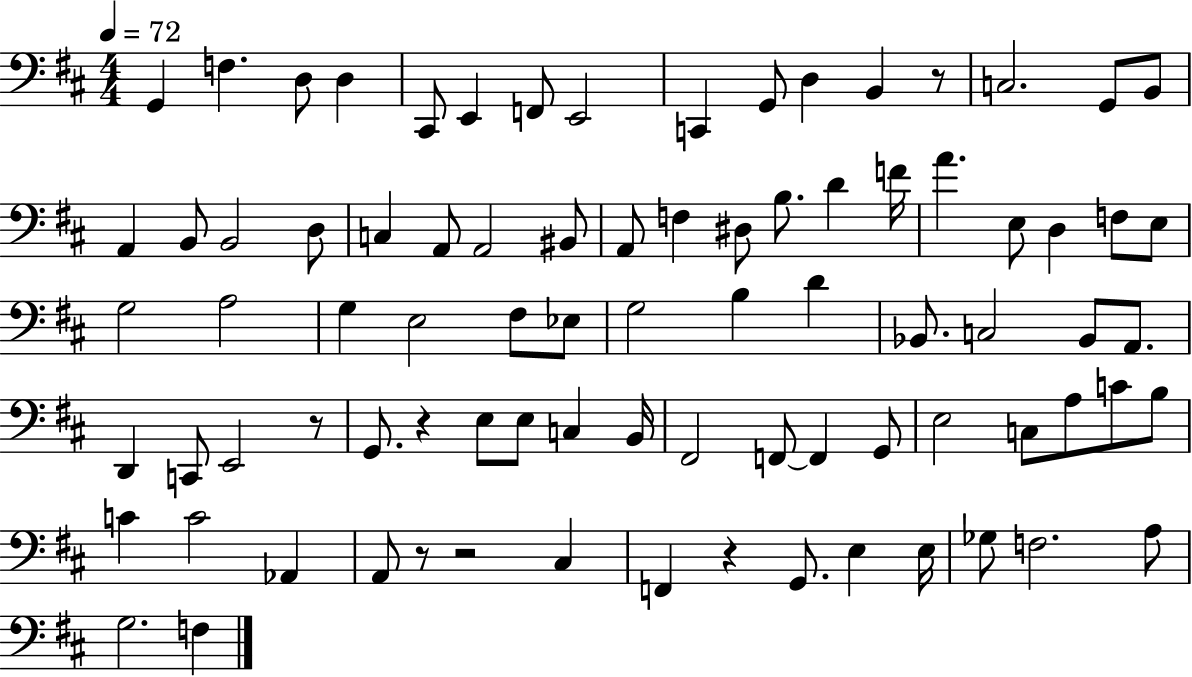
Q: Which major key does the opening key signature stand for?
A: D major